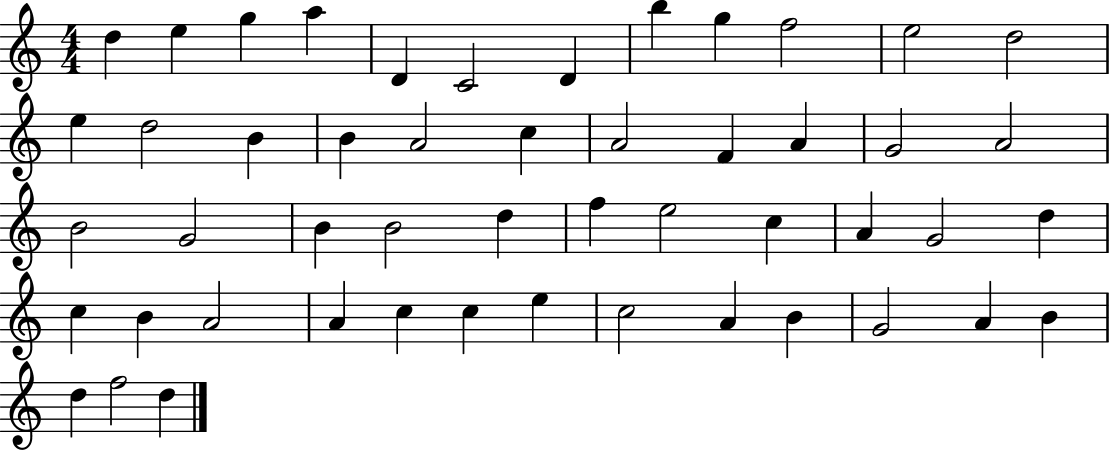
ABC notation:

X:1
T:
M:4/4
L:1/8
K:C
d2 e2 g2 a2 | D2 C4 D2 | b2 g2 f4 | e4 d4 |
e2 d4 B2 | B2 A4 c2 | A4 F2 A2 | G4 A4 |
B4 G4 | B2 B4 d2 | f2 e4 c2 | A2 G4 d2 |
c2 B2 A4 | A2 c2 c2 e2 | c4 A2 B2 | G4 A2 B2 |
d2 f4 d2 |]